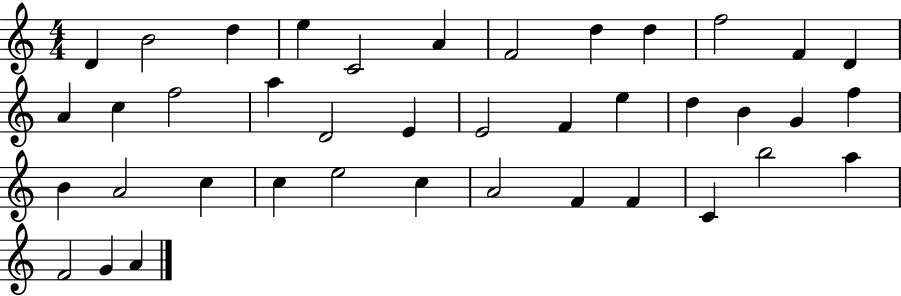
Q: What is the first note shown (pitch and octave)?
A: D4